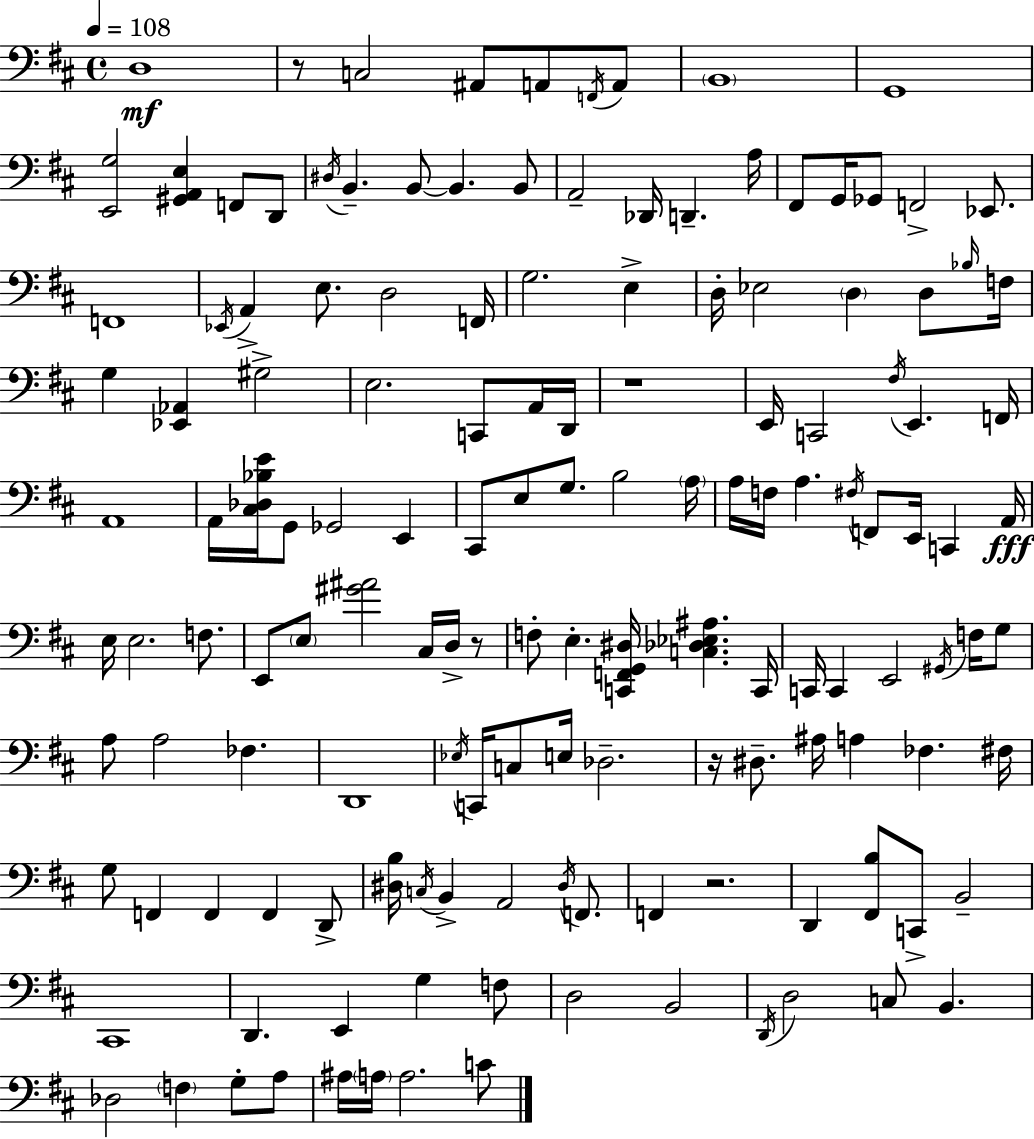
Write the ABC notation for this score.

X:1
T:
M:C
L:1/8
Q:1/4=108
K:D clef=bass
!mf!D,8 | z =C,4 ^A,, =A,, {/=F,,/2} =A,, | B,,8 | G,,8 |
[E,,G,]4 [^G,,A,,E,]2 =F,, D,, | {/^D,/2} !tenuto!B,,3 B,,- B,,3 B,, | !tenuto!A,,4 _D,,/2 !tenuto!=D,,3 A,/2 | F,, G,,/2 _G,, !accent!=F,,4 _E,,3/2 |
=F,,8 | {/_E,,/2} !accent!A,,2 =E,3/2 D,4 =F,,/2 | G,6 !accent!E,2 | .D,/2 _E,4 D,2 D, {_B,/2} =F,/2 |
G,2 [_E,,_A,,]2 !accent!^G,4 | E,6 =C,, A,,/2 D,,/2 | z8 | E,,/2 =C,,4 {/F,/2} E,,3 =F,,/2 |
A,,8 | A,,/2 [C,_D,_B,E]/2 G,, _G,,4 E,,2 | C,, E, G,3/2 B,4 A,/2 | A,/2 =F,/2 A,3 {/^F,/2} =F,, E,,/2 =C,,2 !fff!A,,/2 |
E,/2 E,6 =F,3/2 | E,, E, [^G^A]4 C,/2 !accent!D,/2 z | .=F, .E,3 [=C,,=F,,G,,^D,]/2 [=C,_D,_E,^A,]3 =C,,/2 | =C,,/2 =C,,2 E,,4 {/^G,,/2} =F,/2 =G, |
A, A,4 _F,3 | D,,8 | {/_E,/2} =C,,/2 =C, =E,/2 !tenuto!_D,6 | z/2 !tenuto!^D,3/2 ^A,/2 =A,2 _F,3 ^F,/2 |
G, =F,,2 =F,,2 =F,,2 !accent!D,, | [^D,B,]/2 {/=C,/2} !accent!B,,2 A,,4 {/^D,/2} =F,,3/2 | =F,,2 z6 | D,,2 [F,,B,] !accent!=C,, !tenuto!B,,4 |
C,,8 | D,,3 E,,2 G,2 =F, | D,4 B,,4 | {/D,,/2} D,4 =C, B,,3 |
_D,4 =F,2 .G, A, | ^A,/2 =A,/2 =A,6 =C |]